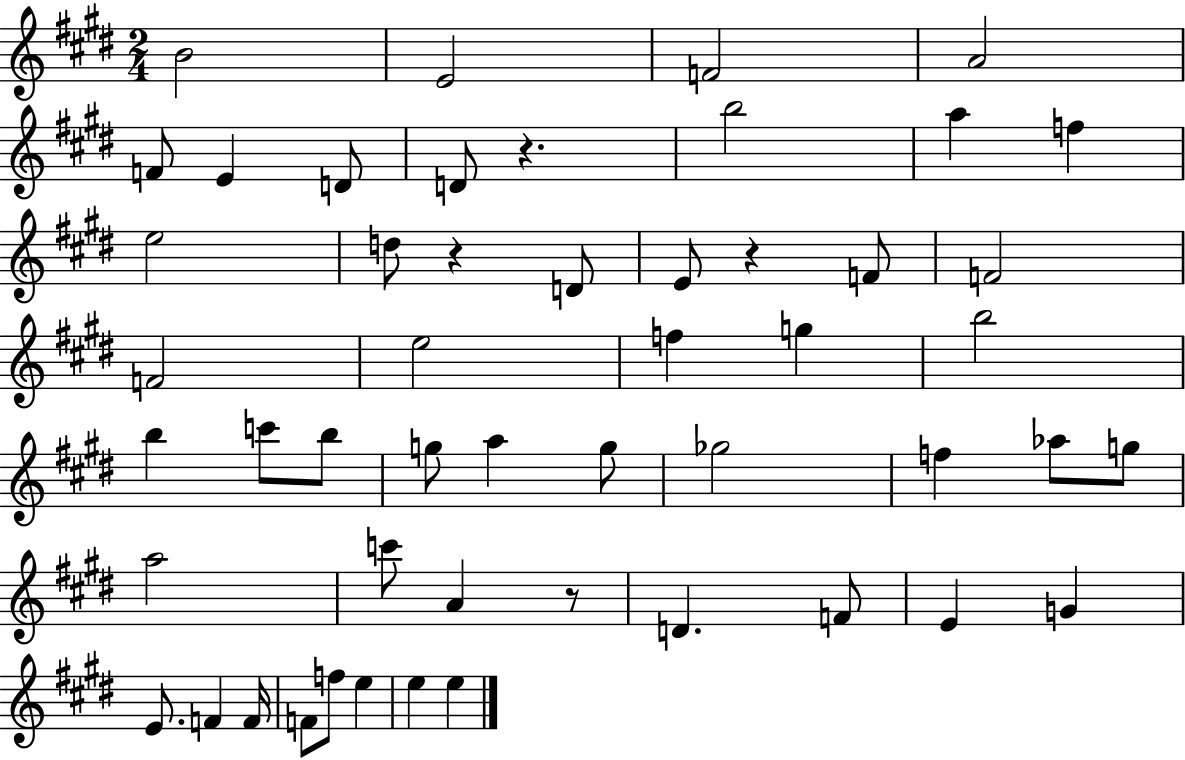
{
  \clef treble
  \numericTimeSignature
  \time 2/4
  \key e \major
  b'2 | e'2 | f'2 | a'2 | \break f'8 e'4 d'8 | d'8 r4. | b''2 | a''4 f''4 | \break e''2 | d''8 r4 d'8 | e'8 r4 f'8 | f'2 | \break f'2 | e''2 | f''4 g''4 | b''2 | \break b''4 c'''8 b''8 | g''8 a''4 g''8 | ges''2 | f''4 aes''8 g''8 | \break a''2 | c'''8 a'4 r8 | d'4. f'8 | e'4 g'4 | \break e'8. f'4 f'16 | f'8 f''8 e''4 | e''4 e''4 | \bar "|."
}